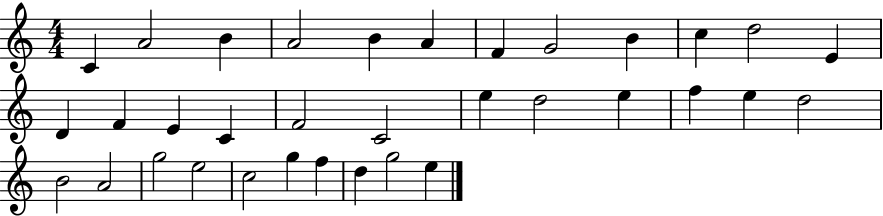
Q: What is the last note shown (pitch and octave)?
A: E5